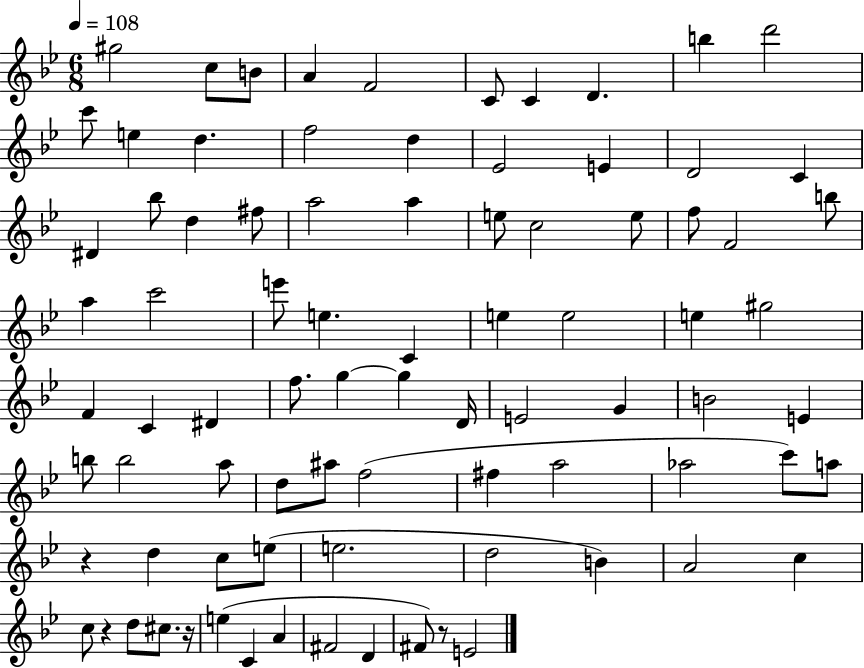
G#5/h C5/e B4/e A4/q F4/h C4/e C4/q D4/q. B5/q D6/h C6/e E5/q D5/q. F5/h D5/q Eb4/h E4/q D4/h C4/q D#4/q Bb5/e D5/q F#5/e A5/h A5/q E5/e C5/h E5/e F5/e F4/h B5/e A5/q C6/h E6/e E5/q. C4/q E5/q E5/h E5/q G#5/h F4/q C4/q D#4/q F5/e. G5/q G5/q D4/s E4/h G4/q B4/h E4/q B5/e B5/h A5/e D5/e A#5/e F5/h F#5/q A5/h Ab5/h C6/e A5/e R/q D5/q C5/e E5/e E5/h. D5/h B4/q A4/h C5/q C5/e R/q D5/e C#5/e. R/s E5/q C4/q A4/q F#4/h D4/q F#4/e R/e E4/h